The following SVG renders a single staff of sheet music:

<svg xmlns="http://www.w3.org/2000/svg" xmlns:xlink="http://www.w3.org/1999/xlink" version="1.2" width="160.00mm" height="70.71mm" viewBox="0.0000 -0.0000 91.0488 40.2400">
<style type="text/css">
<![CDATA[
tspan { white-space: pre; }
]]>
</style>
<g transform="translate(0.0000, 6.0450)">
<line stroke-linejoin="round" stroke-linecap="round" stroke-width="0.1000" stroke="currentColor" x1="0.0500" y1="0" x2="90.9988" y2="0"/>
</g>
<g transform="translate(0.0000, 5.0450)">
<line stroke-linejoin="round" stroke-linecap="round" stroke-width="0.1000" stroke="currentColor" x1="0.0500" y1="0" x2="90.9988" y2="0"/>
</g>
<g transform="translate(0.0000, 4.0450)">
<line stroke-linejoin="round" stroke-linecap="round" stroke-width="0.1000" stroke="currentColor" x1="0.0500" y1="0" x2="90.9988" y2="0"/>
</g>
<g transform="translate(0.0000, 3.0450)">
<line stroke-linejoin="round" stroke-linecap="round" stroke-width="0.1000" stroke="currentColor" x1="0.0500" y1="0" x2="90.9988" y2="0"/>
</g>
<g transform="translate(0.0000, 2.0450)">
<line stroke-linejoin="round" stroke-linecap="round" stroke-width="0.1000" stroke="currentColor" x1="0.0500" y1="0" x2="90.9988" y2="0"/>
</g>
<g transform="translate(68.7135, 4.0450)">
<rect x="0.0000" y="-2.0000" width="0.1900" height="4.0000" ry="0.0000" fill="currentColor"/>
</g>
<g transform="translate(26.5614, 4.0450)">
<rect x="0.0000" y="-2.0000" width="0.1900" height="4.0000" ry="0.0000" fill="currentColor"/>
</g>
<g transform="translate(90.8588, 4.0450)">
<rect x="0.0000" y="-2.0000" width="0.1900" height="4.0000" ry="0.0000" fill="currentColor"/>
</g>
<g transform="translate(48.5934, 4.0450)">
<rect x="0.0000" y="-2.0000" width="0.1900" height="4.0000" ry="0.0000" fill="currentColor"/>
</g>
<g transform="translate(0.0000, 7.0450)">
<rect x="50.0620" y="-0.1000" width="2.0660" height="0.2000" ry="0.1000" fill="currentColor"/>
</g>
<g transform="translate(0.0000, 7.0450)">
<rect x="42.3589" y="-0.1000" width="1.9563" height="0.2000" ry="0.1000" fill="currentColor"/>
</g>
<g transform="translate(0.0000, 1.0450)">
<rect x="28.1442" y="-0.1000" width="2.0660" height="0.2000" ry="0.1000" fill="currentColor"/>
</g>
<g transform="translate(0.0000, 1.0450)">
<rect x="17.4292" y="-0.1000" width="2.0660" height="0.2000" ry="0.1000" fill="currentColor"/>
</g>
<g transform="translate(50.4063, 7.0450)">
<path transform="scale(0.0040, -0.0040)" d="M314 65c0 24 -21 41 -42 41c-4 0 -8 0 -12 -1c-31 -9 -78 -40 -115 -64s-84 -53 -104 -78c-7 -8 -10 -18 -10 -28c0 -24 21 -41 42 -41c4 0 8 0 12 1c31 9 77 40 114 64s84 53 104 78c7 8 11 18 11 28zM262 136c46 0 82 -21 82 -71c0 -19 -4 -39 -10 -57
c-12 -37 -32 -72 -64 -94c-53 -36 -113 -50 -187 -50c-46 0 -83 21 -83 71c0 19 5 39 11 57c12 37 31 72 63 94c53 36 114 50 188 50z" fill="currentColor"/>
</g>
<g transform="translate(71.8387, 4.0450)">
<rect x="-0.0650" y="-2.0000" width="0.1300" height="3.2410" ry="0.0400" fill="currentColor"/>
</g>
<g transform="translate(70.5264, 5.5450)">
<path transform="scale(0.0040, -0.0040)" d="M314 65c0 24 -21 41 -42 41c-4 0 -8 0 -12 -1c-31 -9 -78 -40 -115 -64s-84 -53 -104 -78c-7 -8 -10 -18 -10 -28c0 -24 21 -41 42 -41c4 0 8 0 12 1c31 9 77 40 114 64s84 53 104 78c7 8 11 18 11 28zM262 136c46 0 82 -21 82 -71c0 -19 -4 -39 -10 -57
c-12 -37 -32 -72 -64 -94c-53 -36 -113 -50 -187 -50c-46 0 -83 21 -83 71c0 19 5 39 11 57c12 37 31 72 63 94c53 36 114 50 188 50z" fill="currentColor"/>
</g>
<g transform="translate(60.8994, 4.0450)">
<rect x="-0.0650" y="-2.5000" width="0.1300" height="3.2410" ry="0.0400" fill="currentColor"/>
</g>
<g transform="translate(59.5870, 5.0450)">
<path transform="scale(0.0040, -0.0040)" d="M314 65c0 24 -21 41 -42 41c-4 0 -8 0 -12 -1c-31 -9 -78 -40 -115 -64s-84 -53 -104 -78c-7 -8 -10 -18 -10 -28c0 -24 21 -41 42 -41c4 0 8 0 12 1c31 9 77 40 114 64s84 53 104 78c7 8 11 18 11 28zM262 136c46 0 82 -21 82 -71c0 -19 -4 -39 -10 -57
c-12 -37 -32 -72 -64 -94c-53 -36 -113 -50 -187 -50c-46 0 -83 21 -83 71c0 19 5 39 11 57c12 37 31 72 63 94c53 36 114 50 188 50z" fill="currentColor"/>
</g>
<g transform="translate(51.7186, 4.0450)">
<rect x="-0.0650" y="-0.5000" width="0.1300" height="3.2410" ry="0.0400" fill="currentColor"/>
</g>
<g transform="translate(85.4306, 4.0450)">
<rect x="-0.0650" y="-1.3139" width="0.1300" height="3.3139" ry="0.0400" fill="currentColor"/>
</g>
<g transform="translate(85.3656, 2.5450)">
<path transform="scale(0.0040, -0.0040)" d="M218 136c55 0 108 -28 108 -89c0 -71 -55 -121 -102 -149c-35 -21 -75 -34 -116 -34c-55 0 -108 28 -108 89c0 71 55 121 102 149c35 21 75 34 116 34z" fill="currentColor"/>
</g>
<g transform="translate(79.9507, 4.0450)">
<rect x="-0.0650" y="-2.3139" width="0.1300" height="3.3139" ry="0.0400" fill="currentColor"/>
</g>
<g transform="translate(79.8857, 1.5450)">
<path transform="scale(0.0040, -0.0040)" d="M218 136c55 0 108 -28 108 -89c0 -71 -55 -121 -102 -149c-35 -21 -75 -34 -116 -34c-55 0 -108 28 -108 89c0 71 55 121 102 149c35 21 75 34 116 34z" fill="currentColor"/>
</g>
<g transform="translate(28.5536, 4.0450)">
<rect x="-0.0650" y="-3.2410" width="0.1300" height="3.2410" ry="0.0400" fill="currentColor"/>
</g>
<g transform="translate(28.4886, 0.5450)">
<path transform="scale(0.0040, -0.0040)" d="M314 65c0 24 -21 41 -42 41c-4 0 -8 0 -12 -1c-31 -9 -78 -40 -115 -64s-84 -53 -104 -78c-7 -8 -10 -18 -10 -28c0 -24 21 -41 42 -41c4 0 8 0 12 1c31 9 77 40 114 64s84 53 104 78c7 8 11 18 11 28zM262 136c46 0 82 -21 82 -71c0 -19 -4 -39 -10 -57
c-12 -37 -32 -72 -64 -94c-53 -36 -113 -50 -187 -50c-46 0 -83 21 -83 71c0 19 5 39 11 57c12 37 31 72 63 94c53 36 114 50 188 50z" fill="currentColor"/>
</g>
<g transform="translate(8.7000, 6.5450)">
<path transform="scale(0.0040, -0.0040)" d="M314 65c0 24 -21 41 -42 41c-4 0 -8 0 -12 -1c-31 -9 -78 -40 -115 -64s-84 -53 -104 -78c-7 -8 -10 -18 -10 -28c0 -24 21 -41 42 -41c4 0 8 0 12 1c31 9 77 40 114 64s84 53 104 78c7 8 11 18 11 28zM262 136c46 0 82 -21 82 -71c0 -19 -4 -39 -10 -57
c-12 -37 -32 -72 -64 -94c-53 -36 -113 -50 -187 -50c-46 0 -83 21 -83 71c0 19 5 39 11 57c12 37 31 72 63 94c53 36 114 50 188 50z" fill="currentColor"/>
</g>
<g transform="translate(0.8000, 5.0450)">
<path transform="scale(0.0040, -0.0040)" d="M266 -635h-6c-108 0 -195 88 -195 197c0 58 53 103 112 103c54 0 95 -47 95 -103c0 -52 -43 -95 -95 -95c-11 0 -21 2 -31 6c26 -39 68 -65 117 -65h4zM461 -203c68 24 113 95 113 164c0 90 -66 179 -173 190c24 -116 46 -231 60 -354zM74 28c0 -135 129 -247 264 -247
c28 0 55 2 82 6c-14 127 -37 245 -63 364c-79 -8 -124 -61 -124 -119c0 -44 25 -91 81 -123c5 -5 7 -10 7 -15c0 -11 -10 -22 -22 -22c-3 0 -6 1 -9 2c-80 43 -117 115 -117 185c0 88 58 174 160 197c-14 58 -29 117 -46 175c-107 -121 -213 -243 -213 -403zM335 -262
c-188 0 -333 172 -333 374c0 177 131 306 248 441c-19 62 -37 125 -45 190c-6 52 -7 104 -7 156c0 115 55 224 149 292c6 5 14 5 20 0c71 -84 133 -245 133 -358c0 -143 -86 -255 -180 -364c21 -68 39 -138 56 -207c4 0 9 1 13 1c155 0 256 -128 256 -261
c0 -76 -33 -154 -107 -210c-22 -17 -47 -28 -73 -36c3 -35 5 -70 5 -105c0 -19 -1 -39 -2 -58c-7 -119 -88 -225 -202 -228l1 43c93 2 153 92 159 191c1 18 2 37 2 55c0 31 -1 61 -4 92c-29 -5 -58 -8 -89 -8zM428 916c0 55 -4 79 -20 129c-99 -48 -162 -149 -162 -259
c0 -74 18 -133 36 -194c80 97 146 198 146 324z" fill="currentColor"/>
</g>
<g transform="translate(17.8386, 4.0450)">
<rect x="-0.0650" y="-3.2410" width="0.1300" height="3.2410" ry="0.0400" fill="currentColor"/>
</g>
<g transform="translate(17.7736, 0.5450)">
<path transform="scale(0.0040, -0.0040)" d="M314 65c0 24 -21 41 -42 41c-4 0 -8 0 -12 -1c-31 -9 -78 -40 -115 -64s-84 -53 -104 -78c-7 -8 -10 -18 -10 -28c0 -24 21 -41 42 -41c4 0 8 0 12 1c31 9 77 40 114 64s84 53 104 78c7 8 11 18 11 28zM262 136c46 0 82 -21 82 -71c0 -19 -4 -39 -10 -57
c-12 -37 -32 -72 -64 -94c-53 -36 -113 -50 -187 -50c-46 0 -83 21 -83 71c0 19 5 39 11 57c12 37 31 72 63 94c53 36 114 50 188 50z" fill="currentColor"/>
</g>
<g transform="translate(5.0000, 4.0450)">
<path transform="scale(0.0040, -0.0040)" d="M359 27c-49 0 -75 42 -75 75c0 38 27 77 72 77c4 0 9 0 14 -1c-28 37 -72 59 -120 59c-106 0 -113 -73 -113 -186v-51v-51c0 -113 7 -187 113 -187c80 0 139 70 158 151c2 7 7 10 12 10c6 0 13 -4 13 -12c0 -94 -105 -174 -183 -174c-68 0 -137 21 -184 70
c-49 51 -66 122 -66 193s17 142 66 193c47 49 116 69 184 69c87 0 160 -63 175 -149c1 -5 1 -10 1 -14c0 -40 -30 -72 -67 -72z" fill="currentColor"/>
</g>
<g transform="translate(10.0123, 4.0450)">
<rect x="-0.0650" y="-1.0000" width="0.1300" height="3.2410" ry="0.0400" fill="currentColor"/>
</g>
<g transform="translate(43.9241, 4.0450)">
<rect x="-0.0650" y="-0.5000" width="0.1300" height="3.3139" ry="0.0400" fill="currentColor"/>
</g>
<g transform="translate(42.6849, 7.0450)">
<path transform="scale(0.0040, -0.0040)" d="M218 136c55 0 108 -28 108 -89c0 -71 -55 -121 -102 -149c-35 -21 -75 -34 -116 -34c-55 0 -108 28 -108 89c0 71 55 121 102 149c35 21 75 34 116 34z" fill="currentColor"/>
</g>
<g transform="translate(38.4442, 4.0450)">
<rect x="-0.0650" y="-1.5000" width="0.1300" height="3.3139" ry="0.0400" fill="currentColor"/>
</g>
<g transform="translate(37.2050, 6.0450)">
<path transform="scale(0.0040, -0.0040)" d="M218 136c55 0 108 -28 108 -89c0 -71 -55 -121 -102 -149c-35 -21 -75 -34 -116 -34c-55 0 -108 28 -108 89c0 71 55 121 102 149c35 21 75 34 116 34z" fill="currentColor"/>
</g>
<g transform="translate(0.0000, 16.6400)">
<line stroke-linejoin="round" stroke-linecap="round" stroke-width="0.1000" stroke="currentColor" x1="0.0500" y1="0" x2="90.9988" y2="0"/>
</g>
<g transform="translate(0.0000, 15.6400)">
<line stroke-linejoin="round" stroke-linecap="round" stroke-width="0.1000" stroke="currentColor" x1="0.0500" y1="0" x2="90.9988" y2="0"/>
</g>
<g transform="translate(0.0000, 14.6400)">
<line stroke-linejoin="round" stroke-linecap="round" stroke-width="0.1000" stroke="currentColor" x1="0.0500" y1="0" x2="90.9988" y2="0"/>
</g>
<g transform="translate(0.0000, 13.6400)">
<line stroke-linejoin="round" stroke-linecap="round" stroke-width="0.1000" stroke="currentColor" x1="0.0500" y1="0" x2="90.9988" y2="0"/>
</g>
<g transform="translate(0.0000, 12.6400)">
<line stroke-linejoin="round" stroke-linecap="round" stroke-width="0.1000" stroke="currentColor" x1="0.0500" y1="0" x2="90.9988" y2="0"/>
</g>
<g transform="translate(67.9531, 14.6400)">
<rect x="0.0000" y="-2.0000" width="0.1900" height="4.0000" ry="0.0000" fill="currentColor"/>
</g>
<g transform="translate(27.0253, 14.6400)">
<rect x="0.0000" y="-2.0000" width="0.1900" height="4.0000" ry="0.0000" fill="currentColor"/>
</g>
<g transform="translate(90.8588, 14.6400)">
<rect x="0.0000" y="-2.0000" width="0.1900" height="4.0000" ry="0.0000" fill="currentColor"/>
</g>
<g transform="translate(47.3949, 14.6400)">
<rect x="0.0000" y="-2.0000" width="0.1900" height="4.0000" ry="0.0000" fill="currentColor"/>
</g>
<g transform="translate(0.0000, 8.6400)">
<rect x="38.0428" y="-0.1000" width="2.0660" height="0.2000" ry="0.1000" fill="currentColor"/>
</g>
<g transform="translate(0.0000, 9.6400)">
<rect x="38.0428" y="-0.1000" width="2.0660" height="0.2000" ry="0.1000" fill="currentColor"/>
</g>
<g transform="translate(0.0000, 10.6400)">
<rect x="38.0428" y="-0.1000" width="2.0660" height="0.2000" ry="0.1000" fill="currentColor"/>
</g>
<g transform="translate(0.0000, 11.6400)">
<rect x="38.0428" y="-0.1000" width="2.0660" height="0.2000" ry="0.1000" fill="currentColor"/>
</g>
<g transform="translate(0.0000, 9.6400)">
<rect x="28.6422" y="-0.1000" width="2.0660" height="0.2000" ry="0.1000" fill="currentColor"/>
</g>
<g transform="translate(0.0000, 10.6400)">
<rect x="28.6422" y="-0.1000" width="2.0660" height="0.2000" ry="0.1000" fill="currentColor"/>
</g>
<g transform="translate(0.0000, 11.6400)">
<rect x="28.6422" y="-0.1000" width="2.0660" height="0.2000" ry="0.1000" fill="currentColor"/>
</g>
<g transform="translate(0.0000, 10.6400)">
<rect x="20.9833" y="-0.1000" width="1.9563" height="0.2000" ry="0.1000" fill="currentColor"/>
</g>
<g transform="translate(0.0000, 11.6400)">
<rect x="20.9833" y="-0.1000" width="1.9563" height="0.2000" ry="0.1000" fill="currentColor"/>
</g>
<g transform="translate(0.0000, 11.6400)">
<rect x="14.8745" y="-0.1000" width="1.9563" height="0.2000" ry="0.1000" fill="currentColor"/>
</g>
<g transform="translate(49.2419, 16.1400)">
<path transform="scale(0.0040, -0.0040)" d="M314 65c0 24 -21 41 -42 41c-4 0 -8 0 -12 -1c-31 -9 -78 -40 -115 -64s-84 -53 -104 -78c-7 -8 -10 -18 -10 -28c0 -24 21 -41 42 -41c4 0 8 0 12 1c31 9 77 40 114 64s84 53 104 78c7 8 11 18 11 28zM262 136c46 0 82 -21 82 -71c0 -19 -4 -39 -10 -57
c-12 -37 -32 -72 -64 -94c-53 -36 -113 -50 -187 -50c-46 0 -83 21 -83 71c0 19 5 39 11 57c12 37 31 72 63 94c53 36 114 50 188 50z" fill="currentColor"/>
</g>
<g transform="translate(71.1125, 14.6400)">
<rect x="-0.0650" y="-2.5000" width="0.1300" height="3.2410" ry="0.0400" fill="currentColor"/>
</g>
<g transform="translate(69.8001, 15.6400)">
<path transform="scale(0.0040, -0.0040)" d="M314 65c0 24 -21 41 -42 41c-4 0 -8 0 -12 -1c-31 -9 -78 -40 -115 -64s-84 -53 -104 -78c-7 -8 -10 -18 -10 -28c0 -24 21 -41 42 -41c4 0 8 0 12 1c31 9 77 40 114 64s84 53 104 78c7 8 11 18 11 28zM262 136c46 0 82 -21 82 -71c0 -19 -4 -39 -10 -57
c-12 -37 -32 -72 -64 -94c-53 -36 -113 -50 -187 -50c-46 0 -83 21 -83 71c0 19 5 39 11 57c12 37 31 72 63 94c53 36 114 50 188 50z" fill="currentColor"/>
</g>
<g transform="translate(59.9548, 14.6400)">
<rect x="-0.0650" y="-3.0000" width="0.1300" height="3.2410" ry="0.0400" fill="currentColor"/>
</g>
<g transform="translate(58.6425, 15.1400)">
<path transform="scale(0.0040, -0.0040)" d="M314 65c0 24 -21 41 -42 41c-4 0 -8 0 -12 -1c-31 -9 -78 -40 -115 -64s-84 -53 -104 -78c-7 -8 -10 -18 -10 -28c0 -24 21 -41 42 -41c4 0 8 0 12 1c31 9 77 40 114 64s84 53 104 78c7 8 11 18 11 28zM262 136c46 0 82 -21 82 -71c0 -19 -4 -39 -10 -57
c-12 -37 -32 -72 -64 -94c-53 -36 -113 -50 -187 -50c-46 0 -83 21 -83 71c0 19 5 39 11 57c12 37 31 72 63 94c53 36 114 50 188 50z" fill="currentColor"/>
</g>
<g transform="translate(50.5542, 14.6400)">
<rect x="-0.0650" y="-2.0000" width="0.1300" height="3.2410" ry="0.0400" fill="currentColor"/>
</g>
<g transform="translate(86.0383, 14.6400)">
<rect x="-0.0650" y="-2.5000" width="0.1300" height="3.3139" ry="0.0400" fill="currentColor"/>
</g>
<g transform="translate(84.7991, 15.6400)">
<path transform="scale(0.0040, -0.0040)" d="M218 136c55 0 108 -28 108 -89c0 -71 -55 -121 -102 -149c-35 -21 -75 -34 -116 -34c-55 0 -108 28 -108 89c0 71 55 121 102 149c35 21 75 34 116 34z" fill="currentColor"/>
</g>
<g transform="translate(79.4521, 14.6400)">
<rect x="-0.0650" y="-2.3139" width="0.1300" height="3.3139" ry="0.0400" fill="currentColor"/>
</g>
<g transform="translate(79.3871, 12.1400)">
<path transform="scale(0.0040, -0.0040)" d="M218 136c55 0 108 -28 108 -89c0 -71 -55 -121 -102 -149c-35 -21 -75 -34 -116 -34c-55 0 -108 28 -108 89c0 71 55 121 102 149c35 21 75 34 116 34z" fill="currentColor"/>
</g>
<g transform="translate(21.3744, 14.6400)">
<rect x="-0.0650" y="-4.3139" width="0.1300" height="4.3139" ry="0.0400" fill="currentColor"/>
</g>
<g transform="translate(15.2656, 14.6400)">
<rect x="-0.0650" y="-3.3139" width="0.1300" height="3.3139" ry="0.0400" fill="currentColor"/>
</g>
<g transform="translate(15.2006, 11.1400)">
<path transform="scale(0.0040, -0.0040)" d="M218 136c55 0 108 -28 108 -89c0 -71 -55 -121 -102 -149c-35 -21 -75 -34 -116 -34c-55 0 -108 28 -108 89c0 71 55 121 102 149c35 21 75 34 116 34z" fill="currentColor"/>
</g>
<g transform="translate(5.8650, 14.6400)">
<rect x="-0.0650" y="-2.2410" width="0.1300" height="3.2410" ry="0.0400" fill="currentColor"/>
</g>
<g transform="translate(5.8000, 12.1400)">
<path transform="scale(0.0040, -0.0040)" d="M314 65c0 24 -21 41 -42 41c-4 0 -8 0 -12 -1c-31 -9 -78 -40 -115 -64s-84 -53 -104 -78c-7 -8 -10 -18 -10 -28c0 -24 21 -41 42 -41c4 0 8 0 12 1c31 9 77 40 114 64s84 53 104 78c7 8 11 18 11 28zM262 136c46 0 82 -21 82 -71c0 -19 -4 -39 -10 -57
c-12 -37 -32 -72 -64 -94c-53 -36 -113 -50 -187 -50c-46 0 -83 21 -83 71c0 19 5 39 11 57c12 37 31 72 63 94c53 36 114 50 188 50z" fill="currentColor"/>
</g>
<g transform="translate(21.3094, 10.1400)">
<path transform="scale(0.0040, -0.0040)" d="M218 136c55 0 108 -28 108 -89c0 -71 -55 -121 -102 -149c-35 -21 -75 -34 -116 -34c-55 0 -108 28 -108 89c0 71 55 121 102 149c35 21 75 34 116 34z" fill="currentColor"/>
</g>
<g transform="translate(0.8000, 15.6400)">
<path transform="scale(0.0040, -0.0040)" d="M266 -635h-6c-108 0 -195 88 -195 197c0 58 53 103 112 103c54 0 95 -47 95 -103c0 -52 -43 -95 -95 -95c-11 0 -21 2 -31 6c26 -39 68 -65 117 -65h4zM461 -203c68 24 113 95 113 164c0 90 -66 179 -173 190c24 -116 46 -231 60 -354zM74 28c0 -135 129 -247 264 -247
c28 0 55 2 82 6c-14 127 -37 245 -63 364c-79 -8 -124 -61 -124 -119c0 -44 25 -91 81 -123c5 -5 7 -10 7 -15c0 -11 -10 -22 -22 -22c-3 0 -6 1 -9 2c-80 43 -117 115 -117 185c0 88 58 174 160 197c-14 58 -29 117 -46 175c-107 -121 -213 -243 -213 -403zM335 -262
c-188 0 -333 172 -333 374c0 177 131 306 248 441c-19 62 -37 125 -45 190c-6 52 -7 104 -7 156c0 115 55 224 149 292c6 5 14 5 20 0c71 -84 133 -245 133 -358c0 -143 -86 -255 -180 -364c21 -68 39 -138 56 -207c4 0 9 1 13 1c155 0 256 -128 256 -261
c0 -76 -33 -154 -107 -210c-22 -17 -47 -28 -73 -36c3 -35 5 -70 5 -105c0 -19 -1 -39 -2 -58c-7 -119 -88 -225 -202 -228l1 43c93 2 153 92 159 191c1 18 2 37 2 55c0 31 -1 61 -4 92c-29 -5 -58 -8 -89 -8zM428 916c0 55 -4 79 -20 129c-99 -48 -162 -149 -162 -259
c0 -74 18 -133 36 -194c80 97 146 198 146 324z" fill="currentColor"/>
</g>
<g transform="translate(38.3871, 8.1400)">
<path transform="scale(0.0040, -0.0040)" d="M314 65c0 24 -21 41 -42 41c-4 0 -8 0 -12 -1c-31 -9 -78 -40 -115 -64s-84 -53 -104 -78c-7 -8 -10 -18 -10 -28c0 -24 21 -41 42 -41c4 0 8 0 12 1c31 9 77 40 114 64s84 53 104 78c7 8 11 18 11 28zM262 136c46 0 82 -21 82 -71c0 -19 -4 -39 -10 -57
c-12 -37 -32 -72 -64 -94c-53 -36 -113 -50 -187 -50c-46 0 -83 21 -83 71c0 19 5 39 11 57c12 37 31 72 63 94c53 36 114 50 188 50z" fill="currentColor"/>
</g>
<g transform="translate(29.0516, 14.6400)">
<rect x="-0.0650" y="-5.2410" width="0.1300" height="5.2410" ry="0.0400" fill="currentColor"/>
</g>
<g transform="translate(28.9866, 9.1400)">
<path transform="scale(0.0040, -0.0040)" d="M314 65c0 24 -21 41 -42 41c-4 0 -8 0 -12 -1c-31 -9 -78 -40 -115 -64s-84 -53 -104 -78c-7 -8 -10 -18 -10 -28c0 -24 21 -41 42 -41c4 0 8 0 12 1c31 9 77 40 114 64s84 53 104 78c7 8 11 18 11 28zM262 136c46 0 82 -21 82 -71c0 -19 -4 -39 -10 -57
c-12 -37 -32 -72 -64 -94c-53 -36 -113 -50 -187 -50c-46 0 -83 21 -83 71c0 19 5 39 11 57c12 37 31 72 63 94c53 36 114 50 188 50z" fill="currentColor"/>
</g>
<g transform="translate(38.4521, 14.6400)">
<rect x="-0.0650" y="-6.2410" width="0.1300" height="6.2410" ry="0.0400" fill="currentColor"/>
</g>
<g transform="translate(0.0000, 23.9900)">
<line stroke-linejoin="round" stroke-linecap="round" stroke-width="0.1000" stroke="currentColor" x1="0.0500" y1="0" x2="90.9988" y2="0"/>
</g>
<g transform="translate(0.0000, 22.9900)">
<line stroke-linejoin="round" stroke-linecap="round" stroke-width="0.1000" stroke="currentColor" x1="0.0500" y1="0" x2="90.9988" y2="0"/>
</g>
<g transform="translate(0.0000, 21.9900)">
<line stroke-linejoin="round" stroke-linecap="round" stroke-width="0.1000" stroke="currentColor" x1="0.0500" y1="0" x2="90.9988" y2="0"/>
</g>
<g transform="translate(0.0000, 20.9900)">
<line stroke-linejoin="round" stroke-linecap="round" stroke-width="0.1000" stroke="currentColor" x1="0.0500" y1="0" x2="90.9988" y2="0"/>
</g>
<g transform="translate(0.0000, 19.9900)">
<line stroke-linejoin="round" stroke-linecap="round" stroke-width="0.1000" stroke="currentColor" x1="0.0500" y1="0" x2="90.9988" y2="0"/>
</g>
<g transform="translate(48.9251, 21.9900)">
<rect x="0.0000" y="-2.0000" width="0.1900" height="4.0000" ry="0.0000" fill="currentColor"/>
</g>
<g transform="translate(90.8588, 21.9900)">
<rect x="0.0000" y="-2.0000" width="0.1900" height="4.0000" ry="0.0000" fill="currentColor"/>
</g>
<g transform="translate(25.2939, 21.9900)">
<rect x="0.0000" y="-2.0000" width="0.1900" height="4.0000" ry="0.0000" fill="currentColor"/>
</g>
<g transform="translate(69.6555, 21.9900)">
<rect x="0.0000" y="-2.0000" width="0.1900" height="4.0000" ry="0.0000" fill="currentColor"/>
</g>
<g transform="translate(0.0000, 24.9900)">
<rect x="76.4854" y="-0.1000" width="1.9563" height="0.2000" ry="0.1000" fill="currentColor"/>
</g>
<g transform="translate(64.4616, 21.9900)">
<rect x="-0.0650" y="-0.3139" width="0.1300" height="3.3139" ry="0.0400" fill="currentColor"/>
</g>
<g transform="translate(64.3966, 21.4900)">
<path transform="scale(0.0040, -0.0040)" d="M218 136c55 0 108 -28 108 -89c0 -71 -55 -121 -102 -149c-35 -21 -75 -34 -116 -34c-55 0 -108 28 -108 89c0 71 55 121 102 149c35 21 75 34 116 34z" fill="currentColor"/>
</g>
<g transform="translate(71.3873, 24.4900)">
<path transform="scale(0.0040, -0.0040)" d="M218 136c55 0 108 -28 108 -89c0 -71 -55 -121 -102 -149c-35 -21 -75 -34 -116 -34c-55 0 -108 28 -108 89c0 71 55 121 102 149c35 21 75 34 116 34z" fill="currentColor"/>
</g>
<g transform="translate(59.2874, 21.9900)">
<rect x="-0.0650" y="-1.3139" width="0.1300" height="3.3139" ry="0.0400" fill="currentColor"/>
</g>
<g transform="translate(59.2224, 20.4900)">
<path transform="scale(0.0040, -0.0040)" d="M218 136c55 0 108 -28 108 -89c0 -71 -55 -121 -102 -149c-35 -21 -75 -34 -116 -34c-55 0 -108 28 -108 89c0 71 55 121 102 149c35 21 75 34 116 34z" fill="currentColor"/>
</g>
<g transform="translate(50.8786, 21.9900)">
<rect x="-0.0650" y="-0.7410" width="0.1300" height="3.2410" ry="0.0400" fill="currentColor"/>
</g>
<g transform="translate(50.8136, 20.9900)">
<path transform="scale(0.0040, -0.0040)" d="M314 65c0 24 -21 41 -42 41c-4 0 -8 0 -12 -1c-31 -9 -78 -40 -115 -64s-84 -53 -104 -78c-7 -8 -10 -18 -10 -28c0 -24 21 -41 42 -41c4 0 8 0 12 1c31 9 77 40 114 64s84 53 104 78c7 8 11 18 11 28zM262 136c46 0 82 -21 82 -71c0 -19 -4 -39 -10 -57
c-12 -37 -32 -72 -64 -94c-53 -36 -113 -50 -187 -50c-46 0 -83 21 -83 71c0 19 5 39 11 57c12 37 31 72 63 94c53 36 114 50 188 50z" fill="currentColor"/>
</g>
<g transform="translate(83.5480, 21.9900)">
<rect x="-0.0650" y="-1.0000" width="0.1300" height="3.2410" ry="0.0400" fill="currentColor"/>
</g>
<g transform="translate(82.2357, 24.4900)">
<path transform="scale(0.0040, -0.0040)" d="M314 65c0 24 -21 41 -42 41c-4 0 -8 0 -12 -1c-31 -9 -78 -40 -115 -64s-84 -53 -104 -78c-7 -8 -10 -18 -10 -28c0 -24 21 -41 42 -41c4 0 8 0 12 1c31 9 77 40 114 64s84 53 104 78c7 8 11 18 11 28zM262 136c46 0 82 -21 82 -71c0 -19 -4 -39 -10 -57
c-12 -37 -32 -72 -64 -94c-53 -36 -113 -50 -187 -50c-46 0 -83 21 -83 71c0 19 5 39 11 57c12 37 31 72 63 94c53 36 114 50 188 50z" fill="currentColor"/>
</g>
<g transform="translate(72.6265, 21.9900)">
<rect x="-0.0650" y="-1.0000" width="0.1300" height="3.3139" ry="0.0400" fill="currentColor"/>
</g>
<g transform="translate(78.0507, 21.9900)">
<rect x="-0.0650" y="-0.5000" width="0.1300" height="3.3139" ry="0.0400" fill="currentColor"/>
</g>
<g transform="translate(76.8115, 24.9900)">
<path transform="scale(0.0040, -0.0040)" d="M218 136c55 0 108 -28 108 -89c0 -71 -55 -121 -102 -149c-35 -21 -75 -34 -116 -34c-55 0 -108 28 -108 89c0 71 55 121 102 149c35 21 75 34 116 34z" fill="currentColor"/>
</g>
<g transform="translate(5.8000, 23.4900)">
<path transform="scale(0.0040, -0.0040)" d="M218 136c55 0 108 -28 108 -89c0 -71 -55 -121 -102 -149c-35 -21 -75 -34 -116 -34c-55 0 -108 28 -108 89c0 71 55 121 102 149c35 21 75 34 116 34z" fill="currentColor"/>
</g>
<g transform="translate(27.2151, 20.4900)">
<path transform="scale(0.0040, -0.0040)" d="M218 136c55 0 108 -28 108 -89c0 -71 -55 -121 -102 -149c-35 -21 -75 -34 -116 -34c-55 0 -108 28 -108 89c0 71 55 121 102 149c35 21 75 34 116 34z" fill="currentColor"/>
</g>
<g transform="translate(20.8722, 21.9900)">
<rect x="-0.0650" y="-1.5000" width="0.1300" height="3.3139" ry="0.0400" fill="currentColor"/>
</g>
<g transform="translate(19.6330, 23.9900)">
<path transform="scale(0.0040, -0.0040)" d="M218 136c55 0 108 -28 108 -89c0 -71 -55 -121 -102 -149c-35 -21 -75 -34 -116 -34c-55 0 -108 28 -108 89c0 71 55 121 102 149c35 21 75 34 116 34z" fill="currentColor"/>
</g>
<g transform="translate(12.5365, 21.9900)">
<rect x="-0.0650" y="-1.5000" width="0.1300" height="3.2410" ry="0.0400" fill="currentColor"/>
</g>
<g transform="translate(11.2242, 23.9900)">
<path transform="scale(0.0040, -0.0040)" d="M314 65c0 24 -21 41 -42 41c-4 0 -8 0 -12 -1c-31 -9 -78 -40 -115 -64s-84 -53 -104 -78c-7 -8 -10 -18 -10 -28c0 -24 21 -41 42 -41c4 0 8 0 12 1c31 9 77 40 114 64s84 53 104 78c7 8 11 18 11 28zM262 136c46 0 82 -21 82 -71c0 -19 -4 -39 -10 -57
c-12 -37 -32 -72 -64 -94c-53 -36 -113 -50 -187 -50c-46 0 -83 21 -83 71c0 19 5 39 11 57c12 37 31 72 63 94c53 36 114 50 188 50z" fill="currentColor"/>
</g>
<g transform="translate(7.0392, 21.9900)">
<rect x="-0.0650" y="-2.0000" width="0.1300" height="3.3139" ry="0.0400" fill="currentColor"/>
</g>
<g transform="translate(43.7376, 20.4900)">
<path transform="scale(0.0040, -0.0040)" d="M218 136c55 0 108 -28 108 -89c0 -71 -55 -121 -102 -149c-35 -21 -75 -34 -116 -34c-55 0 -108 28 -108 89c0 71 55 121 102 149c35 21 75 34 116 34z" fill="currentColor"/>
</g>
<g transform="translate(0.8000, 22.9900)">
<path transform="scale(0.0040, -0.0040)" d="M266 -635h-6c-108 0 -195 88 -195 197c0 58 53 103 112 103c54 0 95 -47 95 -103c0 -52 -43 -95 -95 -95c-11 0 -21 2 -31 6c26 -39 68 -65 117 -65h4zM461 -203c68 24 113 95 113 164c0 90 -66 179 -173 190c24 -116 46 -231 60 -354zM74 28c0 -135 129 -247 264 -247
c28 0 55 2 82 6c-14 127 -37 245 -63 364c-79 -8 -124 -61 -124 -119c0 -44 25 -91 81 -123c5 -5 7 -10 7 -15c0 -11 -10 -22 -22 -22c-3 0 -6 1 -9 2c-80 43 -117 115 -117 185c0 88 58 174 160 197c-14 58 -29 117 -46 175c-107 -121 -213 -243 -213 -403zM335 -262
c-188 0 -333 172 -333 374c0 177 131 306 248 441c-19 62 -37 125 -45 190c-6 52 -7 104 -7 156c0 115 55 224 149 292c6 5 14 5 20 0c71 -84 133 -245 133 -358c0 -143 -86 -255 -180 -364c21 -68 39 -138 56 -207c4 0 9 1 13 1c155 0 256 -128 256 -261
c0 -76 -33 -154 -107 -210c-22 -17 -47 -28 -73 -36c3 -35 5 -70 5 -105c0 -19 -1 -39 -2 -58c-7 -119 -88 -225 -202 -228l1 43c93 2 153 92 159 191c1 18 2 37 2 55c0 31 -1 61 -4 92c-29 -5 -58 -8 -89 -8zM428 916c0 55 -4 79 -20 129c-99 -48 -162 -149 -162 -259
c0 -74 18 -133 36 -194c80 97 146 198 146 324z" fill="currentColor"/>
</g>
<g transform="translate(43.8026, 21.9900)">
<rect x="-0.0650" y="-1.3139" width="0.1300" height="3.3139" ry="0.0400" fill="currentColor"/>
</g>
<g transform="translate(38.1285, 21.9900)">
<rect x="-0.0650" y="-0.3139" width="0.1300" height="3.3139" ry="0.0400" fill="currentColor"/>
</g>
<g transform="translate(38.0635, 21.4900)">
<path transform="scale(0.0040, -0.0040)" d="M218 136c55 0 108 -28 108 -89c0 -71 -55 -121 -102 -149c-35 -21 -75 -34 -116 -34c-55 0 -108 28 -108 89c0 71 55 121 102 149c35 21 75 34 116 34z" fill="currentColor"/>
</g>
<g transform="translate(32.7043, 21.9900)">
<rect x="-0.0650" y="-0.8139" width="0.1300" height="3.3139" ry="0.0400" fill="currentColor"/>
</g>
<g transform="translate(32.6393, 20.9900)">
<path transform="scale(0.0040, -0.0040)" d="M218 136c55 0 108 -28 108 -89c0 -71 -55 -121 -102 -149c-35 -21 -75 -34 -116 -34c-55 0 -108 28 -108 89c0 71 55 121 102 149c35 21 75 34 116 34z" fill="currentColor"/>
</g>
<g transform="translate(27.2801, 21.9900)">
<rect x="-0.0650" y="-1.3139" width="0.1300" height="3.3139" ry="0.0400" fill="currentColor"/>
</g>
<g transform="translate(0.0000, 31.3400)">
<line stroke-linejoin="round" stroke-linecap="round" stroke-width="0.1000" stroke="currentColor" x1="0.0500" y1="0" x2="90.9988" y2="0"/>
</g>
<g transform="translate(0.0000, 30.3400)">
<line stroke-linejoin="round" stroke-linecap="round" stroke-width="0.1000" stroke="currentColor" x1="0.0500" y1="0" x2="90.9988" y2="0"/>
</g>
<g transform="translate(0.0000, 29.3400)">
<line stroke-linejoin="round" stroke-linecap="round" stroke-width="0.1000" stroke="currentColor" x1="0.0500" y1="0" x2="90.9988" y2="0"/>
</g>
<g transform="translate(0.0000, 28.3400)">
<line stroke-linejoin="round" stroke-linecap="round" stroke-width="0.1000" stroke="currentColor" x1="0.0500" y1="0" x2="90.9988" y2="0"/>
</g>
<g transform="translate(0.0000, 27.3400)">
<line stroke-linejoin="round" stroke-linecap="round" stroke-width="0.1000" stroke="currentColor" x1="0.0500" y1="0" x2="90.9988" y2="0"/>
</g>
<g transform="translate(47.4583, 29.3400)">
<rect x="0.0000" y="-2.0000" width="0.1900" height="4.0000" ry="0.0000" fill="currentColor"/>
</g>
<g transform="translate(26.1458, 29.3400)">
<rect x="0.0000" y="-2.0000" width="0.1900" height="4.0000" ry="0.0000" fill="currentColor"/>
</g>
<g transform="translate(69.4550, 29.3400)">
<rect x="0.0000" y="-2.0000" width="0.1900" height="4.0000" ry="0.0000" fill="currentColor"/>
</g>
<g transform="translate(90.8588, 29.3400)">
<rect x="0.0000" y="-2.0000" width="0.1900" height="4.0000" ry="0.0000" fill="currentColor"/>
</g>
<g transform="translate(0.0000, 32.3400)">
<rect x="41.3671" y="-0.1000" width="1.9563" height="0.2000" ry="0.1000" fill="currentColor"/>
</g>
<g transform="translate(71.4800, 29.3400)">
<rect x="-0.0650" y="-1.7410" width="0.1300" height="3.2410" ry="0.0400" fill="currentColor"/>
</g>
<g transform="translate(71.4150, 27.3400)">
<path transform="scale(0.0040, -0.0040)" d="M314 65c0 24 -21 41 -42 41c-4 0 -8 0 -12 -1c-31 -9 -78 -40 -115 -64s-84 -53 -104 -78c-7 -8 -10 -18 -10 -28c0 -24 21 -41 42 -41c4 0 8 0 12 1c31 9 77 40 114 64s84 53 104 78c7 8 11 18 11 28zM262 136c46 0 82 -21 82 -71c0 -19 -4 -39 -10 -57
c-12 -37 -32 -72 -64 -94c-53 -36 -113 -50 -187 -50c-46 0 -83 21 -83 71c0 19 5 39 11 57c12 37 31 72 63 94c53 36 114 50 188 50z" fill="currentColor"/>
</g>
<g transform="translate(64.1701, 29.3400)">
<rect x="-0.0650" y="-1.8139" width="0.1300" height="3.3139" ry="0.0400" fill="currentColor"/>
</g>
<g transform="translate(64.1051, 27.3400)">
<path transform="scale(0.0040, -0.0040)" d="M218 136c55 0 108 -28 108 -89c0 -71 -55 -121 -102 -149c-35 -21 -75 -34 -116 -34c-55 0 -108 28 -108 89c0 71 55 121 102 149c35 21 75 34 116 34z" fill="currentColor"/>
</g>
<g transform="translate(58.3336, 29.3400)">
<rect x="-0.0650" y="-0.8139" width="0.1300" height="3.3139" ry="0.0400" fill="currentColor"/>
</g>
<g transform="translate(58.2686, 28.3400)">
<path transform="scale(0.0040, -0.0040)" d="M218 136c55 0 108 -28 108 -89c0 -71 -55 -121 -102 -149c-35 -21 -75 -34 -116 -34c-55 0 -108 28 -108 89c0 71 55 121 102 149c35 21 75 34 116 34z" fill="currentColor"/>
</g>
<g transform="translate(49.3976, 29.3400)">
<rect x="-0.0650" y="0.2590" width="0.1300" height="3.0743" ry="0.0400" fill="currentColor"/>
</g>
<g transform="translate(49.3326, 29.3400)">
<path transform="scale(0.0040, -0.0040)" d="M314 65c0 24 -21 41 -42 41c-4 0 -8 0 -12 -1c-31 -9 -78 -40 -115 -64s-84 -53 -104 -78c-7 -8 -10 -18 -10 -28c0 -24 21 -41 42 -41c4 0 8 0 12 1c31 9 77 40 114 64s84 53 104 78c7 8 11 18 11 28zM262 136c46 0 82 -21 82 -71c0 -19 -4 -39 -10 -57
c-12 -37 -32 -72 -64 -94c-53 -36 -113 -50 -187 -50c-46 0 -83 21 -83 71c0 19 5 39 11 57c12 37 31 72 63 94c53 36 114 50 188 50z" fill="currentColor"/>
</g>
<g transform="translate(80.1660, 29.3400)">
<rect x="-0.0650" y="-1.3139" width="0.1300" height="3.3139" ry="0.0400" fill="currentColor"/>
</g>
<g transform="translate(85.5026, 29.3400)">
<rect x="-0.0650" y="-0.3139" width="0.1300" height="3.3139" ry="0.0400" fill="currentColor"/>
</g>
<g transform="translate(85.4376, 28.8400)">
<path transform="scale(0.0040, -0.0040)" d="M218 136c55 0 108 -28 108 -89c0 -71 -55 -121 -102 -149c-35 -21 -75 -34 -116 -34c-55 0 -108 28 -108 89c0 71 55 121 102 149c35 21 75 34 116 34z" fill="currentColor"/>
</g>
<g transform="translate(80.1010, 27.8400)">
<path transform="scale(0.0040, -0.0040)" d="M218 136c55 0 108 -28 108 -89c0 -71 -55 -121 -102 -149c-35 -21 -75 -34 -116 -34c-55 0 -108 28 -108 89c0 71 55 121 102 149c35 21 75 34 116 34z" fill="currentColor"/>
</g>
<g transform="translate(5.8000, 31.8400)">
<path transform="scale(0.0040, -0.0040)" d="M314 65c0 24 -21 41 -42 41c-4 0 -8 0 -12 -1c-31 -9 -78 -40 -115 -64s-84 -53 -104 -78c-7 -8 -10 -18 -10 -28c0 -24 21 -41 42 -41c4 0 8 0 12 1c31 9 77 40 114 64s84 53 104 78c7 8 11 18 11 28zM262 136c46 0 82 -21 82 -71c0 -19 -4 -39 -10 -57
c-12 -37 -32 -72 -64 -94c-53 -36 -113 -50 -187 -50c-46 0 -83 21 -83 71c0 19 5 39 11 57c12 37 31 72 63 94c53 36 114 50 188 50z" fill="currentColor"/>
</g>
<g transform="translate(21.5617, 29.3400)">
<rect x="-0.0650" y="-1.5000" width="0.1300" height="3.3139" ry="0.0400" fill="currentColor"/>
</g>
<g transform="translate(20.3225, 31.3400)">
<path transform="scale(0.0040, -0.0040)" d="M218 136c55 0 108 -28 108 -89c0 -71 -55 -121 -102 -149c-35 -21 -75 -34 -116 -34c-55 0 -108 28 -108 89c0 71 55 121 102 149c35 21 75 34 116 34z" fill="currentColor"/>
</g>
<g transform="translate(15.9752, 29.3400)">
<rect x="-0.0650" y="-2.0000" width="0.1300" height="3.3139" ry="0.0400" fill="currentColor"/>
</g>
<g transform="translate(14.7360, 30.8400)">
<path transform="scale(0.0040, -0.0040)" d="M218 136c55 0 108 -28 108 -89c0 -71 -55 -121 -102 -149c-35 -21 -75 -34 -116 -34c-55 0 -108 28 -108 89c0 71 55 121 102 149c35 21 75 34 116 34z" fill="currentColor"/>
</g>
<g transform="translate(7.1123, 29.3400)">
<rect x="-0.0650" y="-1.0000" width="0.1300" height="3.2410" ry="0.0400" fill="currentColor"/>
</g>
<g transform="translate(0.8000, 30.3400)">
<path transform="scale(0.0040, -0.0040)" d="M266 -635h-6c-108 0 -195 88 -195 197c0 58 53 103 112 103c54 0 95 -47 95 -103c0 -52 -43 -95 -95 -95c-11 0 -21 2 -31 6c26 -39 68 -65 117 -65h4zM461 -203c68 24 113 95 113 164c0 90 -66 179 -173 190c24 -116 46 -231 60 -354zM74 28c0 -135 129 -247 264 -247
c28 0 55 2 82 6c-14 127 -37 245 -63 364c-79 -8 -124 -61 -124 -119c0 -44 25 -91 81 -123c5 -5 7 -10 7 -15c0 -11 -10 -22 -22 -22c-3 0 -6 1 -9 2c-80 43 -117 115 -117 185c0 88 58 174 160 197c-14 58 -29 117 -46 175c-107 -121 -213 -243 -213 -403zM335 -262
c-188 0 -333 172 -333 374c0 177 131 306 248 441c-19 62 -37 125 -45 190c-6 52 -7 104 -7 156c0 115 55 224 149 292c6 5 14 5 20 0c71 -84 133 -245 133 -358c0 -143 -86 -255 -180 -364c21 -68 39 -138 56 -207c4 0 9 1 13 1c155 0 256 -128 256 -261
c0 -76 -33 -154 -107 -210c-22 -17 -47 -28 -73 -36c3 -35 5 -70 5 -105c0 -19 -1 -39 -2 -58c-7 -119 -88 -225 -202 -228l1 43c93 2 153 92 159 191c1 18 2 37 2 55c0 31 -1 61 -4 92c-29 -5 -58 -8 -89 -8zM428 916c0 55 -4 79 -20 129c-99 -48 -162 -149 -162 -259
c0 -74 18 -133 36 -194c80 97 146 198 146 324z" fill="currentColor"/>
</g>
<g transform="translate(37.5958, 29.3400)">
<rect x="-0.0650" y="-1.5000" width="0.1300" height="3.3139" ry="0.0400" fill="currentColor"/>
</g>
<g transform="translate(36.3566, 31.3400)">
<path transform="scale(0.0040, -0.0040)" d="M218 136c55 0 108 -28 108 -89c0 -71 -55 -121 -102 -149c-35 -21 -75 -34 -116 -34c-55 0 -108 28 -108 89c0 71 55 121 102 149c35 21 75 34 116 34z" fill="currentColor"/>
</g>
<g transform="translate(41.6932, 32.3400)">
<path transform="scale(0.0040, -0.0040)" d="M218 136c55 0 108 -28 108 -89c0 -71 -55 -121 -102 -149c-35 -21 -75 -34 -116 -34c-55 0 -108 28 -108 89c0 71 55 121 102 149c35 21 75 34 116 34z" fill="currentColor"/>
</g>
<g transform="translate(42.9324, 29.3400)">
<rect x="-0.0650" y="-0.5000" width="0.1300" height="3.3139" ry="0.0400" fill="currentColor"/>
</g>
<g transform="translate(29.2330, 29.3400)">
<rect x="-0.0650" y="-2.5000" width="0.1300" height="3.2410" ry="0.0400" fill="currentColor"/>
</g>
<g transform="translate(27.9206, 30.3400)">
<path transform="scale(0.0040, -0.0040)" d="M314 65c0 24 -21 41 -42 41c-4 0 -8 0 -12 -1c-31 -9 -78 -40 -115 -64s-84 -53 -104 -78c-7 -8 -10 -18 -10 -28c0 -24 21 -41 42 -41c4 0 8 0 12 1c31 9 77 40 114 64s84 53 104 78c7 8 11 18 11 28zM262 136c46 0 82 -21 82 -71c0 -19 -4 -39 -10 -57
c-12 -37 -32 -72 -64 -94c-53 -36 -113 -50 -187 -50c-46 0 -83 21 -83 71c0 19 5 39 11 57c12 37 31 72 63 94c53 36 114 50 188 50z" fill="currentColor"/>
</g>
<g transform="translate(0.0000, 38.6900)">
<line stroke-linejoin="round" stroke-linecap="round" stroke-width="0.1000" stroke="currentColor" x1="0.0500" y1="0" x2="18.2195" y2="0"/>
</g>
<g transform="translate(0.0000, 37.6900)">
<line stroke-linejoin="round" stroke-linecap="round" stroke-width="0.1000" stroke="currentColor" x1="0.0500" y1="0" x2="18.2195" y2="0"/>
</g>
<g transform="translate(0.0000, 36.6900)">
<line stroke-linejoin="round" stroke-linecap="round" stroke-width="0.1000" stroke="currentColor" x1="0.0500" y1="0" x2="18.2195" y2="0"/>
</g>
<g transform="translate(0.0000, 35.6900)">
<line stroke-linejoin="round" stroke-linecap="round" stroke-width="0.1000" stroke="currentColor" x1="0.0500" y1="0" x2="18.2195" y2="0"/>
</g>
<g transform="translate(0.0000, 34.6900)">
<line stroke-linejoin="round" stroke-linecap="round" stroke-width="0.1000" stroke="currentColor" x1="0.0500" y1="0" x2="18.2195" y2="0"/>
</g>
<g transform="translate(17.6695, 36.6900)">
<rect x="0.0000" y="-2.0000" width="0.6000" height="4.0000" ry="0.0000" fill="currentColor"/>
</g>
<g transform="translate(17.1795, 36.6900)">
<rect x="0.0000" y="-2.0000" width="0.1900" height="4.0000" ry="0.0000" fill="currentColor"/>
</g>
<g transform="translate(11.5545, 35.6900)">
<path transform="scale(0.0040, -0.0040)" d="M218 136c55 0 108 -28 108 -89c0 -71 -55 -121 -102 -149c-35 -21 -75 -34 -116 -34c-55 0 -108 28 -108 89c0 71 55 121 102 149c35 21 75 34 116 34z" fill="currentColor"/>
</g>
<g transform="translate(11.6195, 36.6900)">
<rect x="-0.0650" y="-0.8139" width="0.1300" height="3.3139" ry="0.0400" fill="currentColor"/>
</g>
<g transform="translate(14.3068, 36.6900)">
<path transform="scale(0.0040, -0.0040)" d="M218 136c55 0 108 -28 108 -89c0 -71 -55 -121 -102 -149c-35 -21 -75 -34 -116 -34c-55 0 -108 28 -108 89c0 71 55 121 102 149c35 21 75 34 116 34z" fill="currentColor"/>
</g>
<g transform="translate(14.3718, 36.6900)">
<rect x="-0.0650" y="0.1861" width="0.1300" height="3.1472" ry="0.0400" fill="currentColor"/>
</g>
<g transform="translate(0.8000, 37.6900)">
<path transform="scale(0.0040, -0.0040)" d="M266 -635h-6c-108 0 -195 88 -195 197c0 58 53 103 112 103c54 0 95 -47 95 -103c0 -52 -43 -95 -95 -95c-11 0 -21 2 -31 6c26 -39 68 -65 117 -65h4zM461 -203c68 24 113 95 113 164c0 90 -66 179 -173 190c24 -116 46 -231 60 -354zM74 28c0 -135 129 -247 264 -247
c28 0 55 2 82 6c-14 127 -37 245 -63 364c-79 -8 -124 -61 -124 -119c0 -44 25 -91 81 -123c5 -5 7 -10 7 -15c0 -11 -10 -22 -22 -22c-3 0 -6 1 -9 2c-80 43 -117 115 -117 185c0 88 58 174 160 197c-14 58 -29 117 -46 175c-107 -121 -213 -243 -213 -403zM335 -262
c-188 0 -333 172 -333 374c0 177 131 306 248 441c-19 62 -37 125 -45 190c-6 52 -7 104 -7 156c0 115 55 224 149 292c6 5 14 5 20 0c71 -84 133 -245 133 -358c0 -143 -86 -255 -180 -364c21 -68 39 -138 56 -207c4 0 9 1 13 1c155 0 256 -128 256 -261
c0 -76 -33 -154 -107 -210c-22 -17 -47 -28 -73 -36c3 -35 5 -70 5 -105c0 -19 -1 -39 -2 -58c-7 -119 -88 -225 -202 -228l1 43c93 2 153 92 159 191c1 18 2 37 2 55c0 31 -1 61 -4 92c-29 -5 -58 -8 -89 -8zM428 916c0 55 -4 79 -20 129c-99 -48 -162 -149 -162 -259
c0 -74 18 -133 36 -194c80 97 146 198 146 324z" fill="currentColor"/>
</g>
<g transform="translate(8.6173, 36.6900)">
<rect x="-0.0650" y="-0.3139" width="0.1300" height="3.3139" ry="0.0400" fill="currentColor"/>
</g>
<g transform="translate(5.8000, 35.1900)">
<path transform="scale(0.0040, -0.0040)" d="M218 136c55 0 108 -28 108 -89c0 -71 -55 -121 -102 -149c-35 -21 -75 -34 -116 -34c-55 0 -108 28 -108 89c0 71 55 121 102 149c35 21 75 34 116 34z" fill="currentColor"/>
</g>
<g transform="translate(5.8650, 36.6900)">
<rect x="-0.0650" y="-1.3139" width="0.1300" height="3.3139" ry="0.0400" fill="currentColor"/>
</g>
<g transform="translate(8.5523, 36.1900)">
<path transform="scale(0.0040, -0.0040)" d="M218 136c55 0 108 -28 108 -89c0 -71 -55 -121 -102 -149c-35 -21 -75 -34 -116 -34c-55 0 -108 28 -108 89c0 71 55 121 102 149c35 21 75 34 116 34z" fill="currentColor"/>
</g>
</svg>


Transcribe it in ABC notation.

X:1
T:
M:C
L:1/8
K:C
D4 b4 | b4 E2 C2 | C4 G4 | F4 g2 e2 |
g4 b2 d'2 | f'4 a'4 | F4 A4 | G4 g2 G2 |
F2 E4 E2 | e2 d2 c2 e2 | d4 e2 c2 | D2 C2 D4 |
D4 F2 E2 | G4 E2 C2 | B4 d2 f2 | f4 e2 c2 |
e2 c2 d2 B2 |]